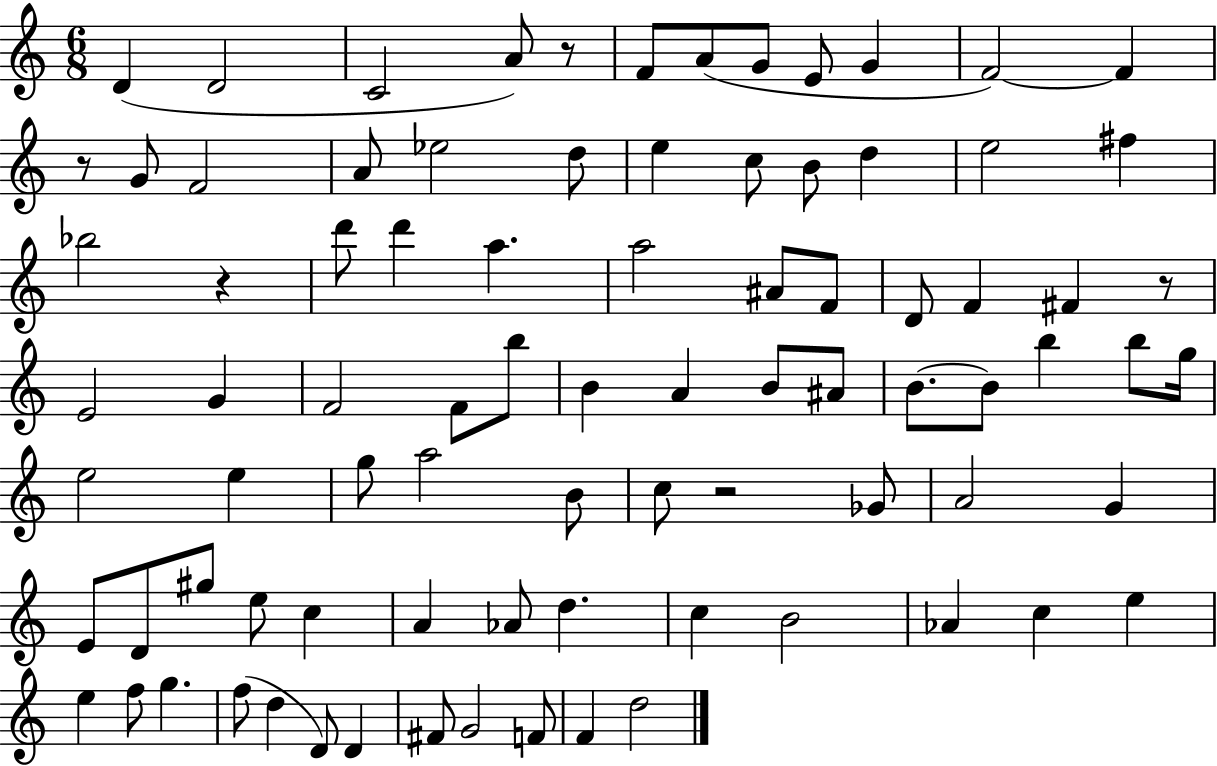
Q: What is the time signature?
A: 6/8